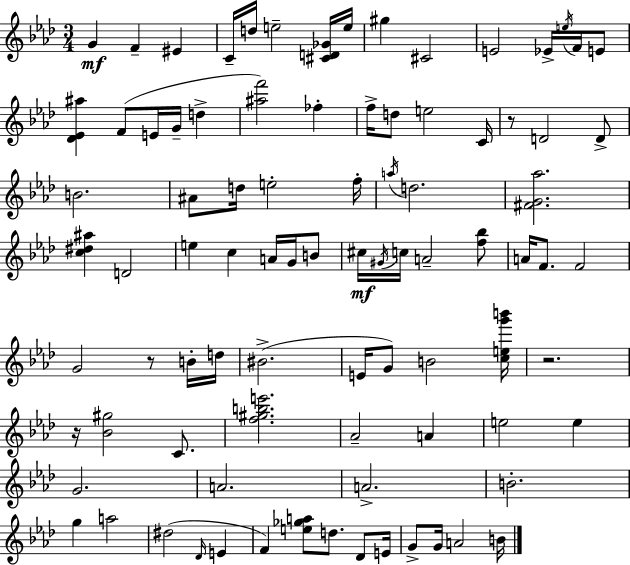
{
  \clef treble
  \numericTimeSignature
  \time 3/4
  \key f \minor
  g'4\mf f'4-- eis'4 | c'16-- d''16 e''2-- <cis' d' ges'>16 e''16 | gis''4 cis'2 | e'2 ees'16-> \acciaccatura { e''16 } f'16 e'8 | \break <des' ees' ais''>4 f'8( e'16 g'16-- d''4-> | <ais'' f'''>2) fes''4-. | f''16-> d''8 e''2 c'16 | r8 d'2 d'8-> | \break b'2. | ais'8 d''16 e''2-. f''16-. | \acciaccatura { a''16 } d''2. | <fis' g' aes''>2. | \break <c'' dis'' ais''>4 d'2 | e''4 c''4 a'16 g'16 b'8 | cis''16\mf \acciaccatura { gis'16 } c''16 a'2-- <f'' bes''>8 | a'16 f'8. f'2 | \break g'2 r8 b'16-. d''16 | bis'2.->( | e'16 g'8) b'2 <c'' e'' g''' b'''>16 | r2. | \break r16 <bes' gis''>2 c'8. | <f'' gis'' b'' e'''>2. | aes'2-- a'4 | e''2 e''4 | \break g'2. | a'2. | a'2.-> | b'2.-. | \break g''4 a''2 | dis''2( \grace { des'16 } e'4 | f'4) <e'' ges'' a''>8 d''8. des'8 e'16 | g'8-> g'16 a'2 b'16 | \break \bar "|."
}